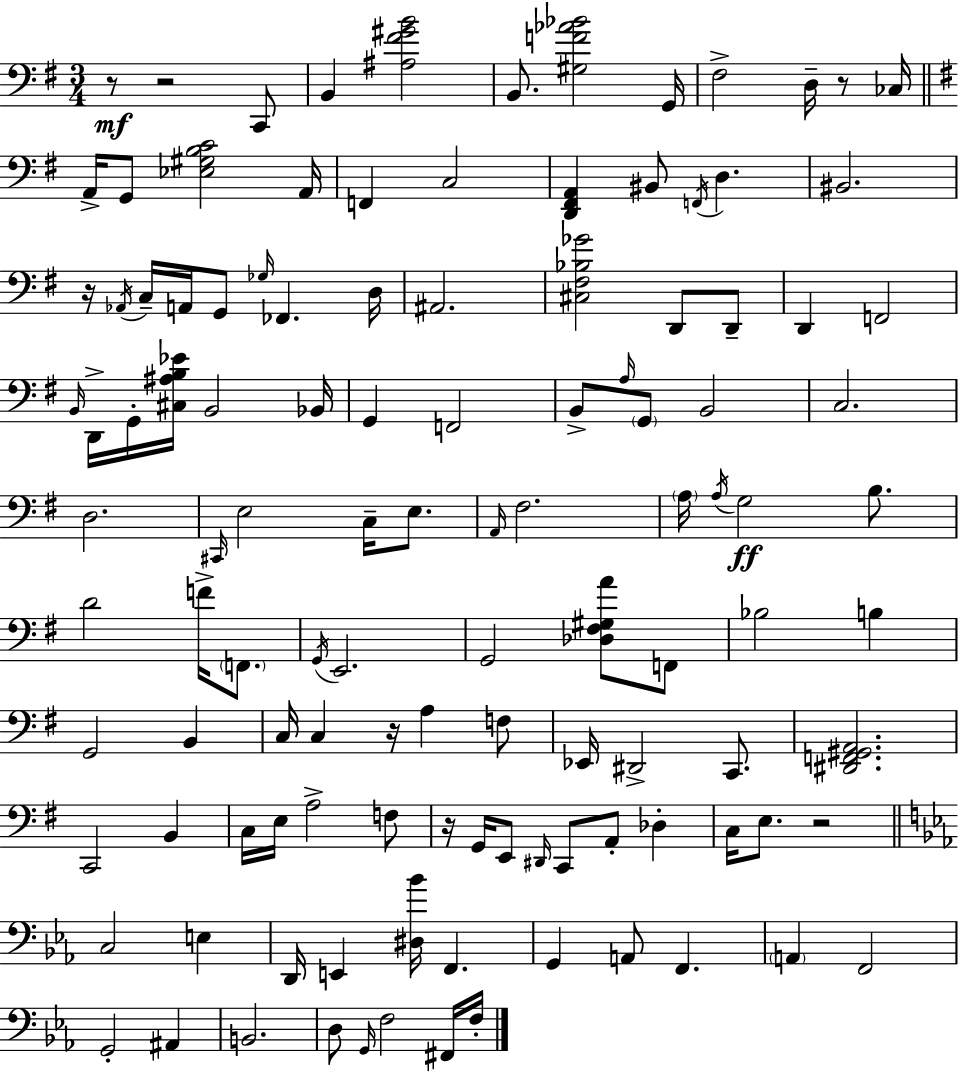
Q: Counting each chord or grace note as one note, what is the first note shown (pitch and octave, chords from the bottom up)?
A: C2